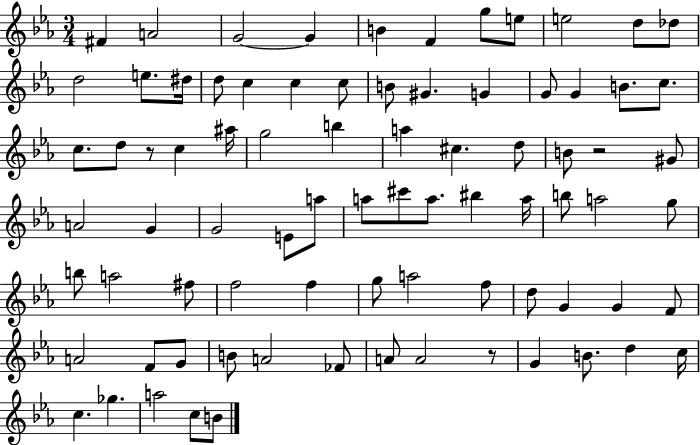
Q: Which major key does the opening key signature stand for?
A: Eb major